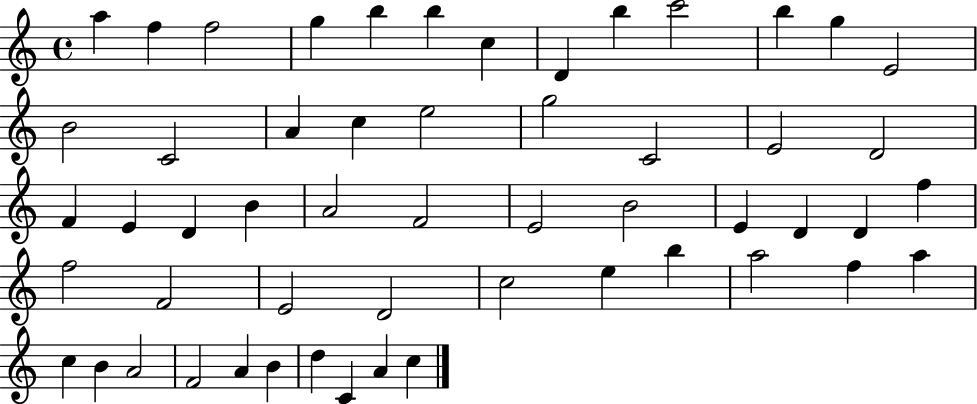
{
  \clef treble
  \time 4/4
  \defaultTimeSignature
  \key c \major
  a''4 f''4 f''2 | g''4 b''4 b''4 c''4 | d'4 b''4 c'''2 | b''4 g''4 e'2 | \break b'2 c'2 | a'4 c''4 e''2 | g''2 c'2 | e'2 d'2 | \break f'4 e'4 d'4 b'4 | a'2 f'2 | e'2 b'2 | e'4 d'4 d'4 f''4 | \break f''2 f'2 | e'2 d'2 | c''2 e''4 b''4 | a''2 f''4 a''4 | \break c''4 b'4 a'2 | f'2 a'4 b'4 | d''4 c'4 a'4 c''4 | \bar "|."
}